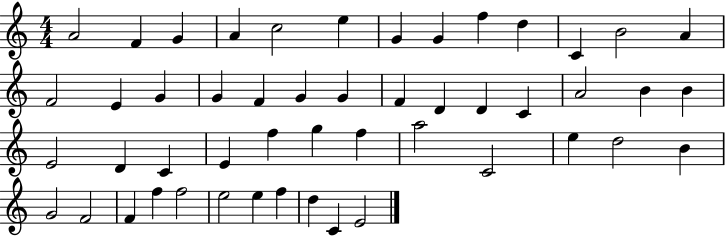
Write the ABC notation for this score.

X:1
T:
M:4/4
L:1/8
K:C
A4 F2 G2 | A2 c4 e2 | G2 G2 f2 d2 | C2 B4 A2 |
F4 E2 G2 | G2 F2 G2 G2 | F2 D2 D2 C2 | A4 B2 B2 |
E4 D2 C2 | E2 f2 g2 f2 | a4 C4 | e2 d4 B2 |
G4 F4 | F2 f2 f4 | e4 e2 f2 | d2 C2 E4 |]